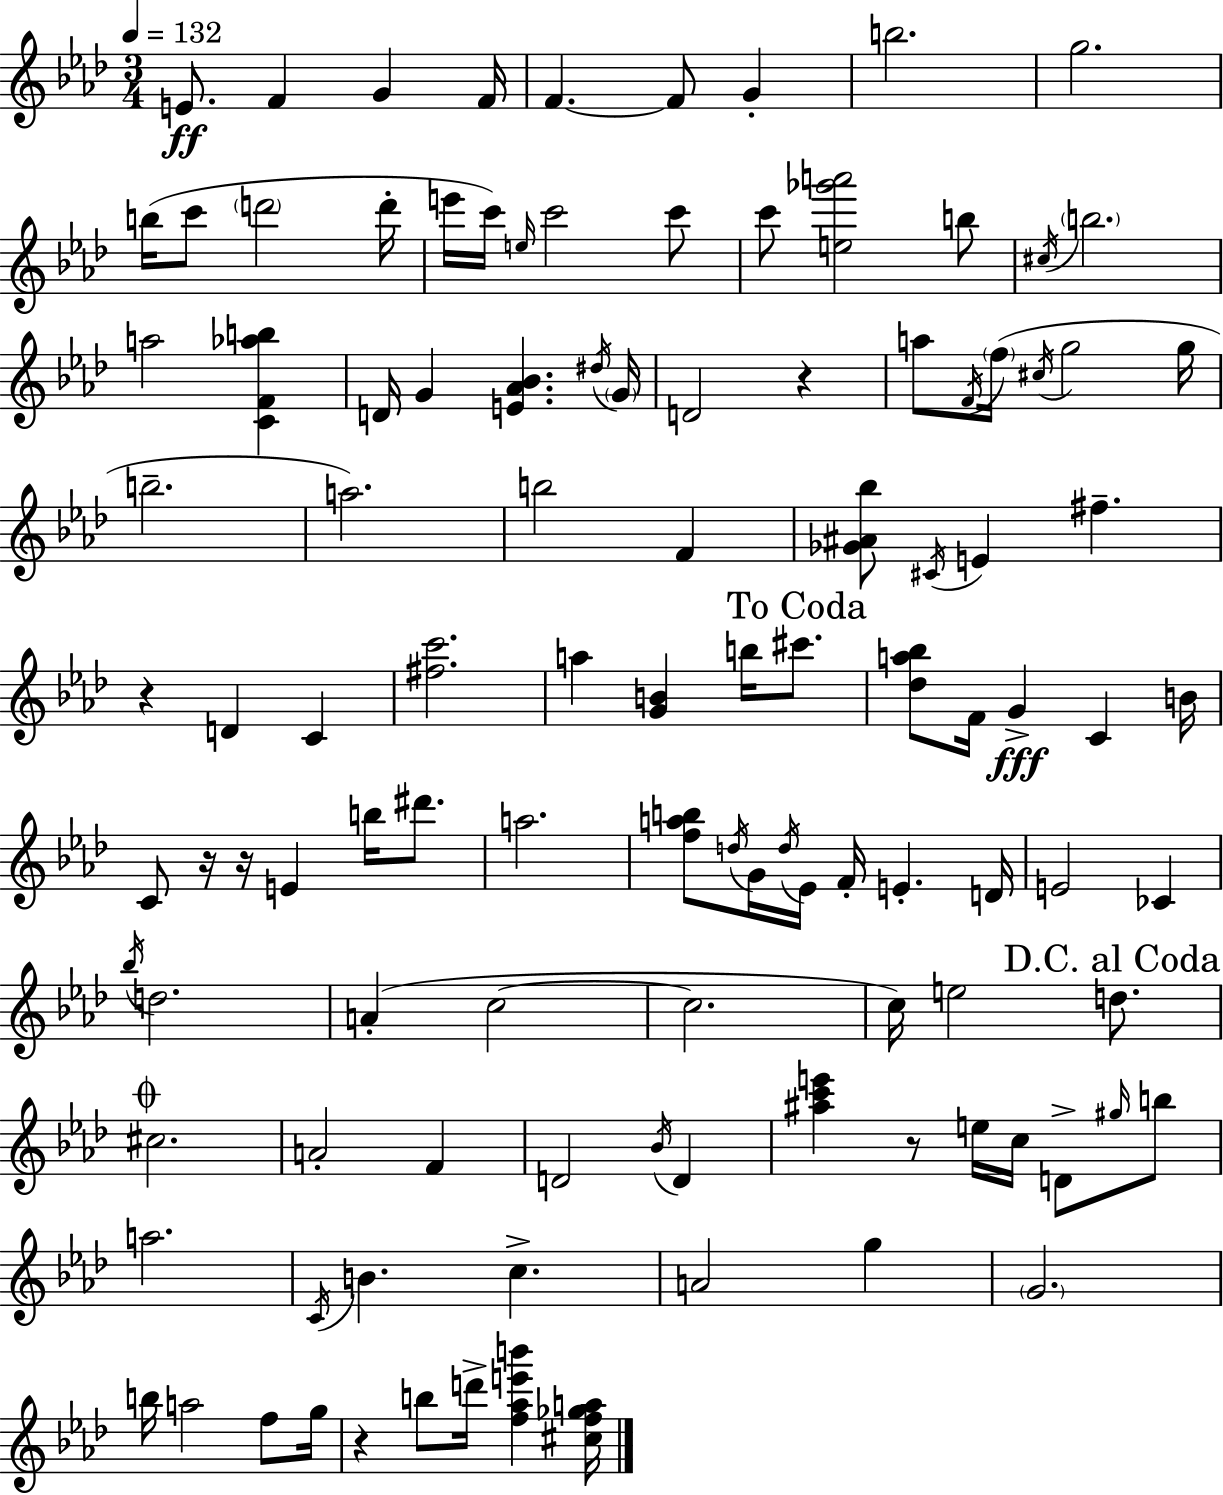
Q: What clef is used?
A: treble